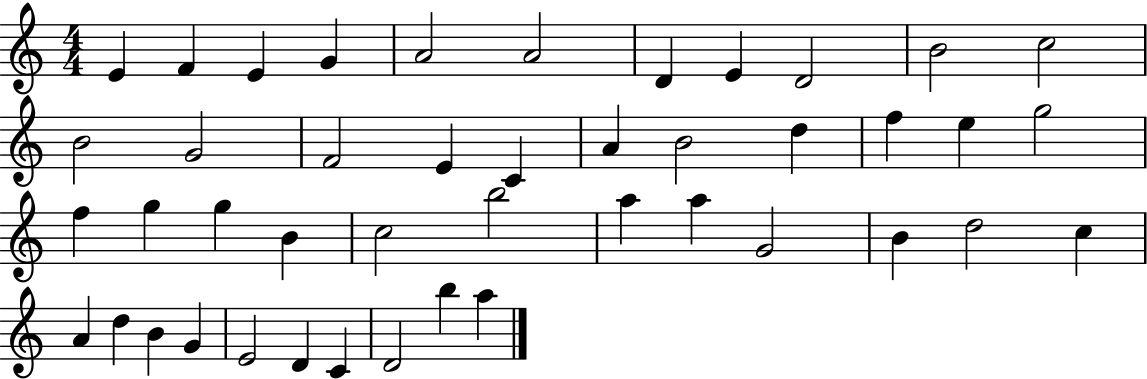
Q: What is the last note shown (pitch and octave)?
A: A5